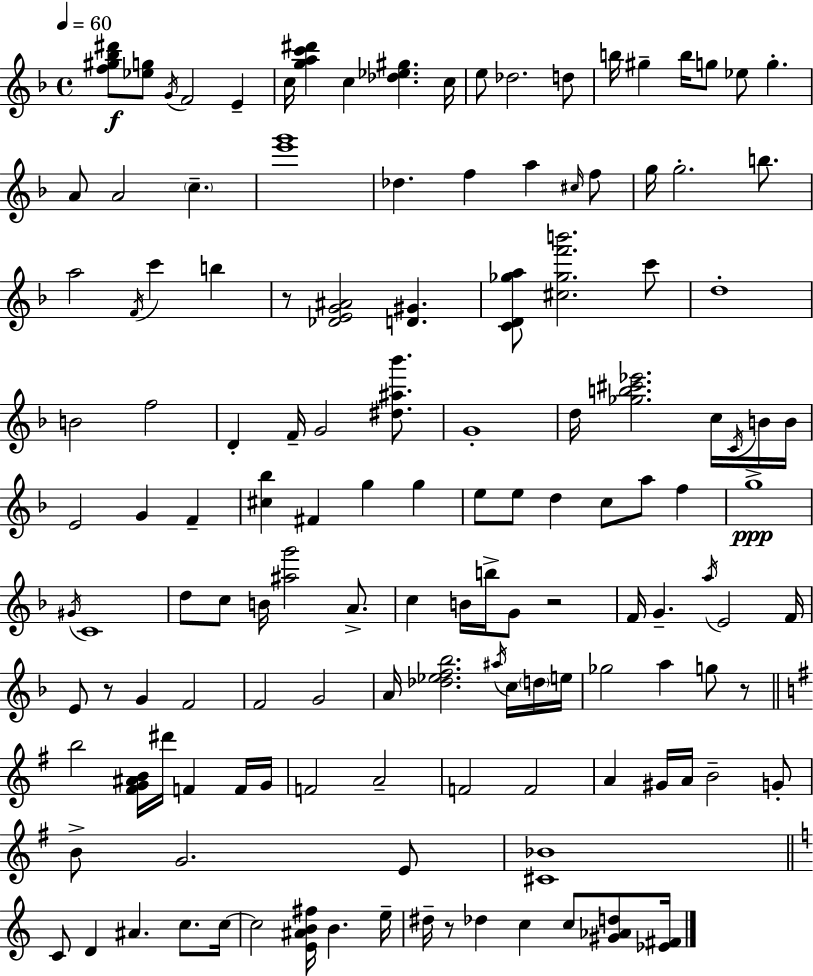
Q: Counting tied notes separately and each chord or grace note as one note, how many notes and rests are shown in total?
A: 137